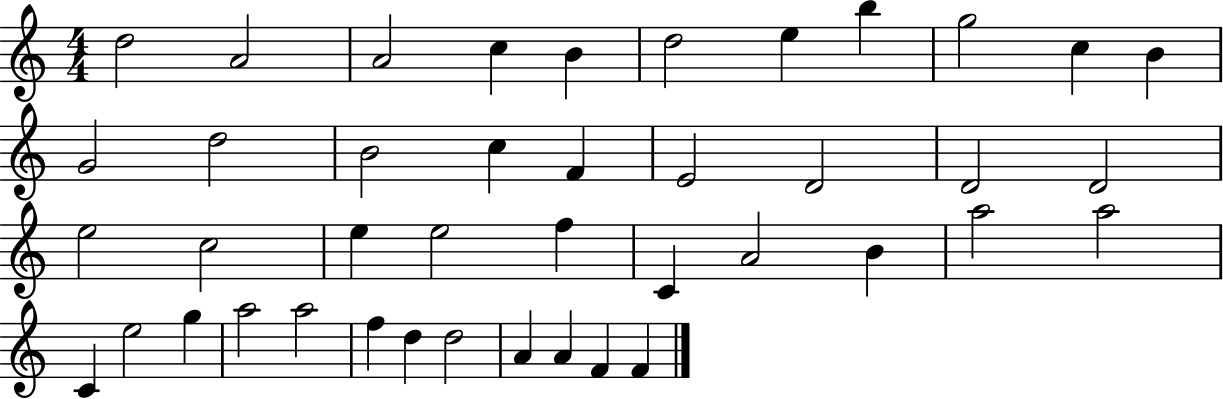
D5/h A4/h A4/h C5/q B4/q D5/h E5/q B5/q G5/h C5/q B4/q G4/h D5/h B4/h C5/q F4/q E4/h D4/h D4/h D4/h E5/h C5/h E5/q E5/h F5/q C4/q A4/h B4/q A5/h A5/h C4/q E5/h G5/q A5/h A5/h F5/q D5/q D5/h A4/q A4/q F4/q F4/q